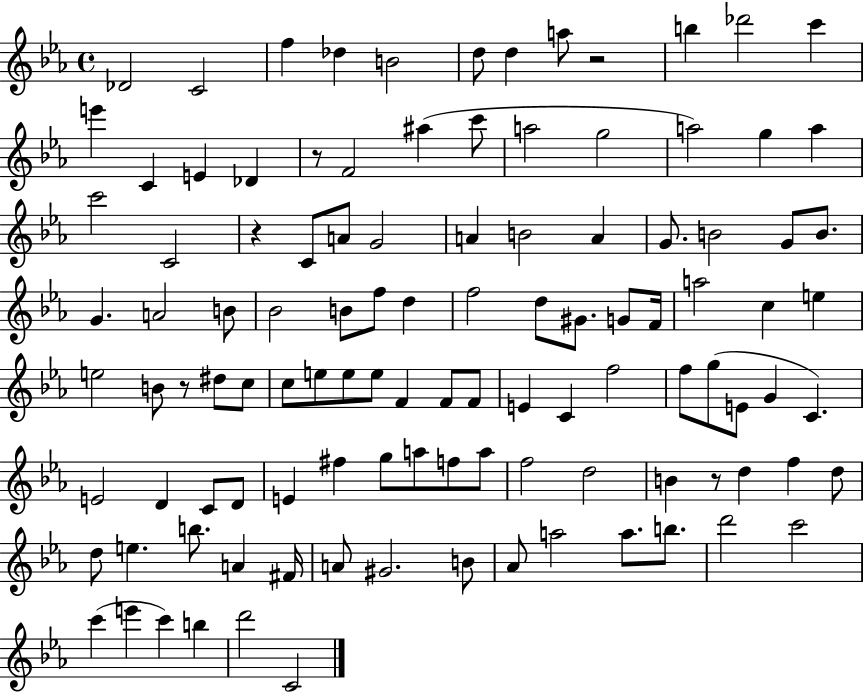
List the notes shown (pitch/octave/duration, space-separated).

Db4/h C4/h F5/q Db5/q B4/h D5/e D5/q A5/e R/h B5/q Db6/h C6/q E6/q C4/q E4/q Db4/q R/e F4/h A#5/q C6/e A5/h G5/h A5/h G5/q A5/q C6/h C4/h R/q C4/e A4/e G4/h A4/q B4/h A4/q G4/e. B4/h G4/e B4/e. G4/q. A4/h B4/e Bb4/h B4/e F5/e D5/q F5/h D5/e G#4/e. G4/e F4/s A5/h C5/q E5/q E5/h B4/e R/e D#5/e C5/e C5/e E5/e E5/e E5/e F4/q F4/e F4/e E4/q C4/q F5/h F5/e G5/e E4/e G4/q C4/q. E4/h D4/q C4/e D4/e E4/q F#5/q G5/e A5/e F5/e A5/e F5/h D5/h B4/q R/e D5/q F5/q D5/e D5/e E5/q. B5/e. A4/q F#4/s A4/e G#4/h. B4/e Ab4/e A5/h A5/e. B5/e. D6/h C6/h C6/q E6/q C6/q B5/q D6/h C4/h